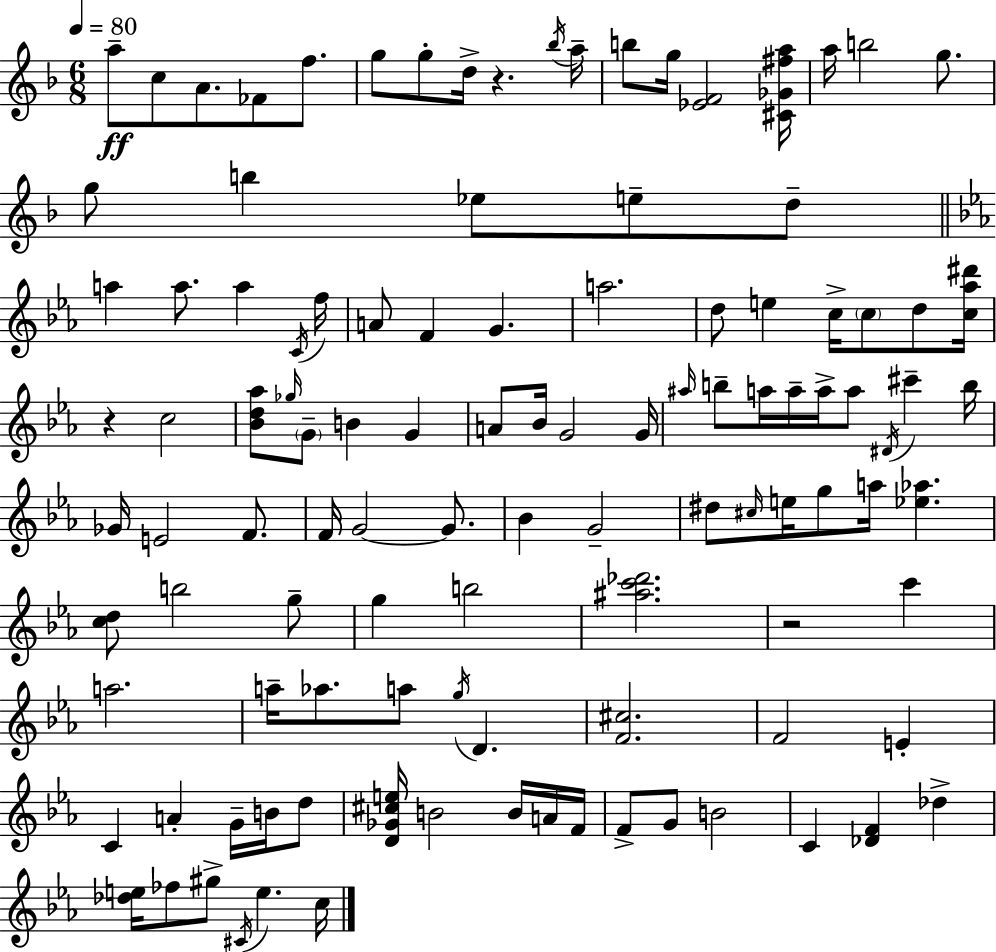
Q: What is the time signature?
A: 6/8